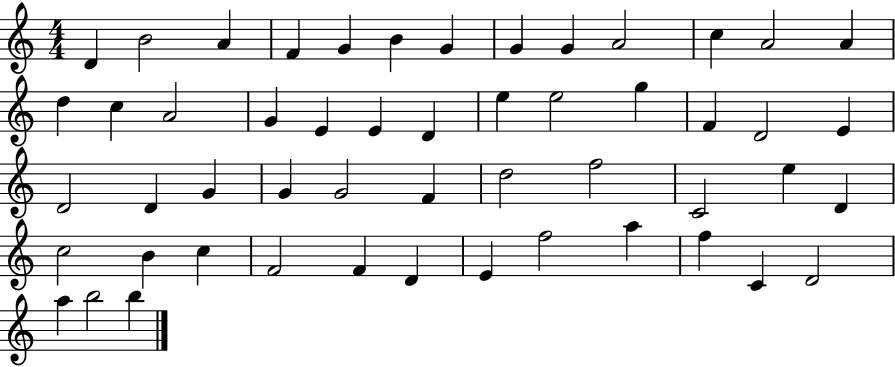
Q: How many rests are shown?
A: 0